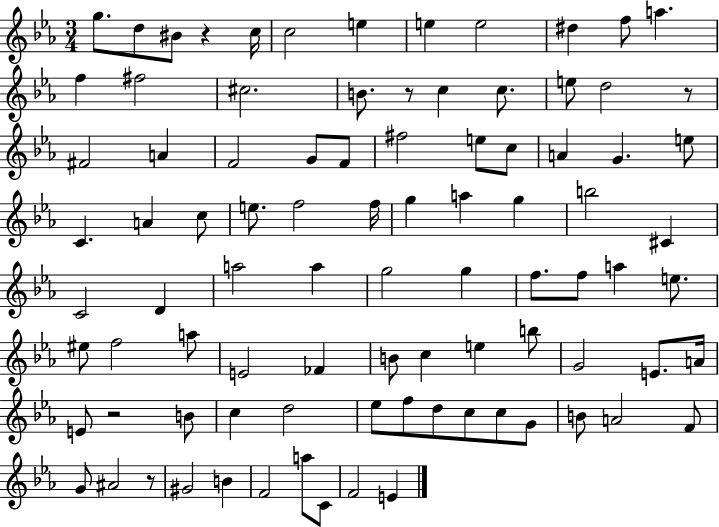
X:1
T:
M:3/4
L:1/8
K:Eb
g3/2 d ^B z2 c/2 | c4 =e2 | =e2 =e4 | ^d2 f =a3 |
f2 ^f4 | ^c6 | =B3/2 z c2 c3/2 | =e d4 z |
^F4 =A2 | F4 G F | ^f4 =e c | =A2 G3 =e |
C3 =A2 c | =e3/2 f4 f/2 | g2 =a2 g2 | =b4 ^C2 |
C4 D2 | =a4 =a2 | g4 g2 | f3/2 f =a2 =e3/2 |
^e f4 =a | =E4 _F2 | =B c2 =e2 =b | G4 =E3/2 =A/2 |
=E z4 =B | c2 d4 | e f d c c G | =B =A4 F |
G ^A4 z | ^G4 =B2 | F4 =a C | F4 =E2 |]